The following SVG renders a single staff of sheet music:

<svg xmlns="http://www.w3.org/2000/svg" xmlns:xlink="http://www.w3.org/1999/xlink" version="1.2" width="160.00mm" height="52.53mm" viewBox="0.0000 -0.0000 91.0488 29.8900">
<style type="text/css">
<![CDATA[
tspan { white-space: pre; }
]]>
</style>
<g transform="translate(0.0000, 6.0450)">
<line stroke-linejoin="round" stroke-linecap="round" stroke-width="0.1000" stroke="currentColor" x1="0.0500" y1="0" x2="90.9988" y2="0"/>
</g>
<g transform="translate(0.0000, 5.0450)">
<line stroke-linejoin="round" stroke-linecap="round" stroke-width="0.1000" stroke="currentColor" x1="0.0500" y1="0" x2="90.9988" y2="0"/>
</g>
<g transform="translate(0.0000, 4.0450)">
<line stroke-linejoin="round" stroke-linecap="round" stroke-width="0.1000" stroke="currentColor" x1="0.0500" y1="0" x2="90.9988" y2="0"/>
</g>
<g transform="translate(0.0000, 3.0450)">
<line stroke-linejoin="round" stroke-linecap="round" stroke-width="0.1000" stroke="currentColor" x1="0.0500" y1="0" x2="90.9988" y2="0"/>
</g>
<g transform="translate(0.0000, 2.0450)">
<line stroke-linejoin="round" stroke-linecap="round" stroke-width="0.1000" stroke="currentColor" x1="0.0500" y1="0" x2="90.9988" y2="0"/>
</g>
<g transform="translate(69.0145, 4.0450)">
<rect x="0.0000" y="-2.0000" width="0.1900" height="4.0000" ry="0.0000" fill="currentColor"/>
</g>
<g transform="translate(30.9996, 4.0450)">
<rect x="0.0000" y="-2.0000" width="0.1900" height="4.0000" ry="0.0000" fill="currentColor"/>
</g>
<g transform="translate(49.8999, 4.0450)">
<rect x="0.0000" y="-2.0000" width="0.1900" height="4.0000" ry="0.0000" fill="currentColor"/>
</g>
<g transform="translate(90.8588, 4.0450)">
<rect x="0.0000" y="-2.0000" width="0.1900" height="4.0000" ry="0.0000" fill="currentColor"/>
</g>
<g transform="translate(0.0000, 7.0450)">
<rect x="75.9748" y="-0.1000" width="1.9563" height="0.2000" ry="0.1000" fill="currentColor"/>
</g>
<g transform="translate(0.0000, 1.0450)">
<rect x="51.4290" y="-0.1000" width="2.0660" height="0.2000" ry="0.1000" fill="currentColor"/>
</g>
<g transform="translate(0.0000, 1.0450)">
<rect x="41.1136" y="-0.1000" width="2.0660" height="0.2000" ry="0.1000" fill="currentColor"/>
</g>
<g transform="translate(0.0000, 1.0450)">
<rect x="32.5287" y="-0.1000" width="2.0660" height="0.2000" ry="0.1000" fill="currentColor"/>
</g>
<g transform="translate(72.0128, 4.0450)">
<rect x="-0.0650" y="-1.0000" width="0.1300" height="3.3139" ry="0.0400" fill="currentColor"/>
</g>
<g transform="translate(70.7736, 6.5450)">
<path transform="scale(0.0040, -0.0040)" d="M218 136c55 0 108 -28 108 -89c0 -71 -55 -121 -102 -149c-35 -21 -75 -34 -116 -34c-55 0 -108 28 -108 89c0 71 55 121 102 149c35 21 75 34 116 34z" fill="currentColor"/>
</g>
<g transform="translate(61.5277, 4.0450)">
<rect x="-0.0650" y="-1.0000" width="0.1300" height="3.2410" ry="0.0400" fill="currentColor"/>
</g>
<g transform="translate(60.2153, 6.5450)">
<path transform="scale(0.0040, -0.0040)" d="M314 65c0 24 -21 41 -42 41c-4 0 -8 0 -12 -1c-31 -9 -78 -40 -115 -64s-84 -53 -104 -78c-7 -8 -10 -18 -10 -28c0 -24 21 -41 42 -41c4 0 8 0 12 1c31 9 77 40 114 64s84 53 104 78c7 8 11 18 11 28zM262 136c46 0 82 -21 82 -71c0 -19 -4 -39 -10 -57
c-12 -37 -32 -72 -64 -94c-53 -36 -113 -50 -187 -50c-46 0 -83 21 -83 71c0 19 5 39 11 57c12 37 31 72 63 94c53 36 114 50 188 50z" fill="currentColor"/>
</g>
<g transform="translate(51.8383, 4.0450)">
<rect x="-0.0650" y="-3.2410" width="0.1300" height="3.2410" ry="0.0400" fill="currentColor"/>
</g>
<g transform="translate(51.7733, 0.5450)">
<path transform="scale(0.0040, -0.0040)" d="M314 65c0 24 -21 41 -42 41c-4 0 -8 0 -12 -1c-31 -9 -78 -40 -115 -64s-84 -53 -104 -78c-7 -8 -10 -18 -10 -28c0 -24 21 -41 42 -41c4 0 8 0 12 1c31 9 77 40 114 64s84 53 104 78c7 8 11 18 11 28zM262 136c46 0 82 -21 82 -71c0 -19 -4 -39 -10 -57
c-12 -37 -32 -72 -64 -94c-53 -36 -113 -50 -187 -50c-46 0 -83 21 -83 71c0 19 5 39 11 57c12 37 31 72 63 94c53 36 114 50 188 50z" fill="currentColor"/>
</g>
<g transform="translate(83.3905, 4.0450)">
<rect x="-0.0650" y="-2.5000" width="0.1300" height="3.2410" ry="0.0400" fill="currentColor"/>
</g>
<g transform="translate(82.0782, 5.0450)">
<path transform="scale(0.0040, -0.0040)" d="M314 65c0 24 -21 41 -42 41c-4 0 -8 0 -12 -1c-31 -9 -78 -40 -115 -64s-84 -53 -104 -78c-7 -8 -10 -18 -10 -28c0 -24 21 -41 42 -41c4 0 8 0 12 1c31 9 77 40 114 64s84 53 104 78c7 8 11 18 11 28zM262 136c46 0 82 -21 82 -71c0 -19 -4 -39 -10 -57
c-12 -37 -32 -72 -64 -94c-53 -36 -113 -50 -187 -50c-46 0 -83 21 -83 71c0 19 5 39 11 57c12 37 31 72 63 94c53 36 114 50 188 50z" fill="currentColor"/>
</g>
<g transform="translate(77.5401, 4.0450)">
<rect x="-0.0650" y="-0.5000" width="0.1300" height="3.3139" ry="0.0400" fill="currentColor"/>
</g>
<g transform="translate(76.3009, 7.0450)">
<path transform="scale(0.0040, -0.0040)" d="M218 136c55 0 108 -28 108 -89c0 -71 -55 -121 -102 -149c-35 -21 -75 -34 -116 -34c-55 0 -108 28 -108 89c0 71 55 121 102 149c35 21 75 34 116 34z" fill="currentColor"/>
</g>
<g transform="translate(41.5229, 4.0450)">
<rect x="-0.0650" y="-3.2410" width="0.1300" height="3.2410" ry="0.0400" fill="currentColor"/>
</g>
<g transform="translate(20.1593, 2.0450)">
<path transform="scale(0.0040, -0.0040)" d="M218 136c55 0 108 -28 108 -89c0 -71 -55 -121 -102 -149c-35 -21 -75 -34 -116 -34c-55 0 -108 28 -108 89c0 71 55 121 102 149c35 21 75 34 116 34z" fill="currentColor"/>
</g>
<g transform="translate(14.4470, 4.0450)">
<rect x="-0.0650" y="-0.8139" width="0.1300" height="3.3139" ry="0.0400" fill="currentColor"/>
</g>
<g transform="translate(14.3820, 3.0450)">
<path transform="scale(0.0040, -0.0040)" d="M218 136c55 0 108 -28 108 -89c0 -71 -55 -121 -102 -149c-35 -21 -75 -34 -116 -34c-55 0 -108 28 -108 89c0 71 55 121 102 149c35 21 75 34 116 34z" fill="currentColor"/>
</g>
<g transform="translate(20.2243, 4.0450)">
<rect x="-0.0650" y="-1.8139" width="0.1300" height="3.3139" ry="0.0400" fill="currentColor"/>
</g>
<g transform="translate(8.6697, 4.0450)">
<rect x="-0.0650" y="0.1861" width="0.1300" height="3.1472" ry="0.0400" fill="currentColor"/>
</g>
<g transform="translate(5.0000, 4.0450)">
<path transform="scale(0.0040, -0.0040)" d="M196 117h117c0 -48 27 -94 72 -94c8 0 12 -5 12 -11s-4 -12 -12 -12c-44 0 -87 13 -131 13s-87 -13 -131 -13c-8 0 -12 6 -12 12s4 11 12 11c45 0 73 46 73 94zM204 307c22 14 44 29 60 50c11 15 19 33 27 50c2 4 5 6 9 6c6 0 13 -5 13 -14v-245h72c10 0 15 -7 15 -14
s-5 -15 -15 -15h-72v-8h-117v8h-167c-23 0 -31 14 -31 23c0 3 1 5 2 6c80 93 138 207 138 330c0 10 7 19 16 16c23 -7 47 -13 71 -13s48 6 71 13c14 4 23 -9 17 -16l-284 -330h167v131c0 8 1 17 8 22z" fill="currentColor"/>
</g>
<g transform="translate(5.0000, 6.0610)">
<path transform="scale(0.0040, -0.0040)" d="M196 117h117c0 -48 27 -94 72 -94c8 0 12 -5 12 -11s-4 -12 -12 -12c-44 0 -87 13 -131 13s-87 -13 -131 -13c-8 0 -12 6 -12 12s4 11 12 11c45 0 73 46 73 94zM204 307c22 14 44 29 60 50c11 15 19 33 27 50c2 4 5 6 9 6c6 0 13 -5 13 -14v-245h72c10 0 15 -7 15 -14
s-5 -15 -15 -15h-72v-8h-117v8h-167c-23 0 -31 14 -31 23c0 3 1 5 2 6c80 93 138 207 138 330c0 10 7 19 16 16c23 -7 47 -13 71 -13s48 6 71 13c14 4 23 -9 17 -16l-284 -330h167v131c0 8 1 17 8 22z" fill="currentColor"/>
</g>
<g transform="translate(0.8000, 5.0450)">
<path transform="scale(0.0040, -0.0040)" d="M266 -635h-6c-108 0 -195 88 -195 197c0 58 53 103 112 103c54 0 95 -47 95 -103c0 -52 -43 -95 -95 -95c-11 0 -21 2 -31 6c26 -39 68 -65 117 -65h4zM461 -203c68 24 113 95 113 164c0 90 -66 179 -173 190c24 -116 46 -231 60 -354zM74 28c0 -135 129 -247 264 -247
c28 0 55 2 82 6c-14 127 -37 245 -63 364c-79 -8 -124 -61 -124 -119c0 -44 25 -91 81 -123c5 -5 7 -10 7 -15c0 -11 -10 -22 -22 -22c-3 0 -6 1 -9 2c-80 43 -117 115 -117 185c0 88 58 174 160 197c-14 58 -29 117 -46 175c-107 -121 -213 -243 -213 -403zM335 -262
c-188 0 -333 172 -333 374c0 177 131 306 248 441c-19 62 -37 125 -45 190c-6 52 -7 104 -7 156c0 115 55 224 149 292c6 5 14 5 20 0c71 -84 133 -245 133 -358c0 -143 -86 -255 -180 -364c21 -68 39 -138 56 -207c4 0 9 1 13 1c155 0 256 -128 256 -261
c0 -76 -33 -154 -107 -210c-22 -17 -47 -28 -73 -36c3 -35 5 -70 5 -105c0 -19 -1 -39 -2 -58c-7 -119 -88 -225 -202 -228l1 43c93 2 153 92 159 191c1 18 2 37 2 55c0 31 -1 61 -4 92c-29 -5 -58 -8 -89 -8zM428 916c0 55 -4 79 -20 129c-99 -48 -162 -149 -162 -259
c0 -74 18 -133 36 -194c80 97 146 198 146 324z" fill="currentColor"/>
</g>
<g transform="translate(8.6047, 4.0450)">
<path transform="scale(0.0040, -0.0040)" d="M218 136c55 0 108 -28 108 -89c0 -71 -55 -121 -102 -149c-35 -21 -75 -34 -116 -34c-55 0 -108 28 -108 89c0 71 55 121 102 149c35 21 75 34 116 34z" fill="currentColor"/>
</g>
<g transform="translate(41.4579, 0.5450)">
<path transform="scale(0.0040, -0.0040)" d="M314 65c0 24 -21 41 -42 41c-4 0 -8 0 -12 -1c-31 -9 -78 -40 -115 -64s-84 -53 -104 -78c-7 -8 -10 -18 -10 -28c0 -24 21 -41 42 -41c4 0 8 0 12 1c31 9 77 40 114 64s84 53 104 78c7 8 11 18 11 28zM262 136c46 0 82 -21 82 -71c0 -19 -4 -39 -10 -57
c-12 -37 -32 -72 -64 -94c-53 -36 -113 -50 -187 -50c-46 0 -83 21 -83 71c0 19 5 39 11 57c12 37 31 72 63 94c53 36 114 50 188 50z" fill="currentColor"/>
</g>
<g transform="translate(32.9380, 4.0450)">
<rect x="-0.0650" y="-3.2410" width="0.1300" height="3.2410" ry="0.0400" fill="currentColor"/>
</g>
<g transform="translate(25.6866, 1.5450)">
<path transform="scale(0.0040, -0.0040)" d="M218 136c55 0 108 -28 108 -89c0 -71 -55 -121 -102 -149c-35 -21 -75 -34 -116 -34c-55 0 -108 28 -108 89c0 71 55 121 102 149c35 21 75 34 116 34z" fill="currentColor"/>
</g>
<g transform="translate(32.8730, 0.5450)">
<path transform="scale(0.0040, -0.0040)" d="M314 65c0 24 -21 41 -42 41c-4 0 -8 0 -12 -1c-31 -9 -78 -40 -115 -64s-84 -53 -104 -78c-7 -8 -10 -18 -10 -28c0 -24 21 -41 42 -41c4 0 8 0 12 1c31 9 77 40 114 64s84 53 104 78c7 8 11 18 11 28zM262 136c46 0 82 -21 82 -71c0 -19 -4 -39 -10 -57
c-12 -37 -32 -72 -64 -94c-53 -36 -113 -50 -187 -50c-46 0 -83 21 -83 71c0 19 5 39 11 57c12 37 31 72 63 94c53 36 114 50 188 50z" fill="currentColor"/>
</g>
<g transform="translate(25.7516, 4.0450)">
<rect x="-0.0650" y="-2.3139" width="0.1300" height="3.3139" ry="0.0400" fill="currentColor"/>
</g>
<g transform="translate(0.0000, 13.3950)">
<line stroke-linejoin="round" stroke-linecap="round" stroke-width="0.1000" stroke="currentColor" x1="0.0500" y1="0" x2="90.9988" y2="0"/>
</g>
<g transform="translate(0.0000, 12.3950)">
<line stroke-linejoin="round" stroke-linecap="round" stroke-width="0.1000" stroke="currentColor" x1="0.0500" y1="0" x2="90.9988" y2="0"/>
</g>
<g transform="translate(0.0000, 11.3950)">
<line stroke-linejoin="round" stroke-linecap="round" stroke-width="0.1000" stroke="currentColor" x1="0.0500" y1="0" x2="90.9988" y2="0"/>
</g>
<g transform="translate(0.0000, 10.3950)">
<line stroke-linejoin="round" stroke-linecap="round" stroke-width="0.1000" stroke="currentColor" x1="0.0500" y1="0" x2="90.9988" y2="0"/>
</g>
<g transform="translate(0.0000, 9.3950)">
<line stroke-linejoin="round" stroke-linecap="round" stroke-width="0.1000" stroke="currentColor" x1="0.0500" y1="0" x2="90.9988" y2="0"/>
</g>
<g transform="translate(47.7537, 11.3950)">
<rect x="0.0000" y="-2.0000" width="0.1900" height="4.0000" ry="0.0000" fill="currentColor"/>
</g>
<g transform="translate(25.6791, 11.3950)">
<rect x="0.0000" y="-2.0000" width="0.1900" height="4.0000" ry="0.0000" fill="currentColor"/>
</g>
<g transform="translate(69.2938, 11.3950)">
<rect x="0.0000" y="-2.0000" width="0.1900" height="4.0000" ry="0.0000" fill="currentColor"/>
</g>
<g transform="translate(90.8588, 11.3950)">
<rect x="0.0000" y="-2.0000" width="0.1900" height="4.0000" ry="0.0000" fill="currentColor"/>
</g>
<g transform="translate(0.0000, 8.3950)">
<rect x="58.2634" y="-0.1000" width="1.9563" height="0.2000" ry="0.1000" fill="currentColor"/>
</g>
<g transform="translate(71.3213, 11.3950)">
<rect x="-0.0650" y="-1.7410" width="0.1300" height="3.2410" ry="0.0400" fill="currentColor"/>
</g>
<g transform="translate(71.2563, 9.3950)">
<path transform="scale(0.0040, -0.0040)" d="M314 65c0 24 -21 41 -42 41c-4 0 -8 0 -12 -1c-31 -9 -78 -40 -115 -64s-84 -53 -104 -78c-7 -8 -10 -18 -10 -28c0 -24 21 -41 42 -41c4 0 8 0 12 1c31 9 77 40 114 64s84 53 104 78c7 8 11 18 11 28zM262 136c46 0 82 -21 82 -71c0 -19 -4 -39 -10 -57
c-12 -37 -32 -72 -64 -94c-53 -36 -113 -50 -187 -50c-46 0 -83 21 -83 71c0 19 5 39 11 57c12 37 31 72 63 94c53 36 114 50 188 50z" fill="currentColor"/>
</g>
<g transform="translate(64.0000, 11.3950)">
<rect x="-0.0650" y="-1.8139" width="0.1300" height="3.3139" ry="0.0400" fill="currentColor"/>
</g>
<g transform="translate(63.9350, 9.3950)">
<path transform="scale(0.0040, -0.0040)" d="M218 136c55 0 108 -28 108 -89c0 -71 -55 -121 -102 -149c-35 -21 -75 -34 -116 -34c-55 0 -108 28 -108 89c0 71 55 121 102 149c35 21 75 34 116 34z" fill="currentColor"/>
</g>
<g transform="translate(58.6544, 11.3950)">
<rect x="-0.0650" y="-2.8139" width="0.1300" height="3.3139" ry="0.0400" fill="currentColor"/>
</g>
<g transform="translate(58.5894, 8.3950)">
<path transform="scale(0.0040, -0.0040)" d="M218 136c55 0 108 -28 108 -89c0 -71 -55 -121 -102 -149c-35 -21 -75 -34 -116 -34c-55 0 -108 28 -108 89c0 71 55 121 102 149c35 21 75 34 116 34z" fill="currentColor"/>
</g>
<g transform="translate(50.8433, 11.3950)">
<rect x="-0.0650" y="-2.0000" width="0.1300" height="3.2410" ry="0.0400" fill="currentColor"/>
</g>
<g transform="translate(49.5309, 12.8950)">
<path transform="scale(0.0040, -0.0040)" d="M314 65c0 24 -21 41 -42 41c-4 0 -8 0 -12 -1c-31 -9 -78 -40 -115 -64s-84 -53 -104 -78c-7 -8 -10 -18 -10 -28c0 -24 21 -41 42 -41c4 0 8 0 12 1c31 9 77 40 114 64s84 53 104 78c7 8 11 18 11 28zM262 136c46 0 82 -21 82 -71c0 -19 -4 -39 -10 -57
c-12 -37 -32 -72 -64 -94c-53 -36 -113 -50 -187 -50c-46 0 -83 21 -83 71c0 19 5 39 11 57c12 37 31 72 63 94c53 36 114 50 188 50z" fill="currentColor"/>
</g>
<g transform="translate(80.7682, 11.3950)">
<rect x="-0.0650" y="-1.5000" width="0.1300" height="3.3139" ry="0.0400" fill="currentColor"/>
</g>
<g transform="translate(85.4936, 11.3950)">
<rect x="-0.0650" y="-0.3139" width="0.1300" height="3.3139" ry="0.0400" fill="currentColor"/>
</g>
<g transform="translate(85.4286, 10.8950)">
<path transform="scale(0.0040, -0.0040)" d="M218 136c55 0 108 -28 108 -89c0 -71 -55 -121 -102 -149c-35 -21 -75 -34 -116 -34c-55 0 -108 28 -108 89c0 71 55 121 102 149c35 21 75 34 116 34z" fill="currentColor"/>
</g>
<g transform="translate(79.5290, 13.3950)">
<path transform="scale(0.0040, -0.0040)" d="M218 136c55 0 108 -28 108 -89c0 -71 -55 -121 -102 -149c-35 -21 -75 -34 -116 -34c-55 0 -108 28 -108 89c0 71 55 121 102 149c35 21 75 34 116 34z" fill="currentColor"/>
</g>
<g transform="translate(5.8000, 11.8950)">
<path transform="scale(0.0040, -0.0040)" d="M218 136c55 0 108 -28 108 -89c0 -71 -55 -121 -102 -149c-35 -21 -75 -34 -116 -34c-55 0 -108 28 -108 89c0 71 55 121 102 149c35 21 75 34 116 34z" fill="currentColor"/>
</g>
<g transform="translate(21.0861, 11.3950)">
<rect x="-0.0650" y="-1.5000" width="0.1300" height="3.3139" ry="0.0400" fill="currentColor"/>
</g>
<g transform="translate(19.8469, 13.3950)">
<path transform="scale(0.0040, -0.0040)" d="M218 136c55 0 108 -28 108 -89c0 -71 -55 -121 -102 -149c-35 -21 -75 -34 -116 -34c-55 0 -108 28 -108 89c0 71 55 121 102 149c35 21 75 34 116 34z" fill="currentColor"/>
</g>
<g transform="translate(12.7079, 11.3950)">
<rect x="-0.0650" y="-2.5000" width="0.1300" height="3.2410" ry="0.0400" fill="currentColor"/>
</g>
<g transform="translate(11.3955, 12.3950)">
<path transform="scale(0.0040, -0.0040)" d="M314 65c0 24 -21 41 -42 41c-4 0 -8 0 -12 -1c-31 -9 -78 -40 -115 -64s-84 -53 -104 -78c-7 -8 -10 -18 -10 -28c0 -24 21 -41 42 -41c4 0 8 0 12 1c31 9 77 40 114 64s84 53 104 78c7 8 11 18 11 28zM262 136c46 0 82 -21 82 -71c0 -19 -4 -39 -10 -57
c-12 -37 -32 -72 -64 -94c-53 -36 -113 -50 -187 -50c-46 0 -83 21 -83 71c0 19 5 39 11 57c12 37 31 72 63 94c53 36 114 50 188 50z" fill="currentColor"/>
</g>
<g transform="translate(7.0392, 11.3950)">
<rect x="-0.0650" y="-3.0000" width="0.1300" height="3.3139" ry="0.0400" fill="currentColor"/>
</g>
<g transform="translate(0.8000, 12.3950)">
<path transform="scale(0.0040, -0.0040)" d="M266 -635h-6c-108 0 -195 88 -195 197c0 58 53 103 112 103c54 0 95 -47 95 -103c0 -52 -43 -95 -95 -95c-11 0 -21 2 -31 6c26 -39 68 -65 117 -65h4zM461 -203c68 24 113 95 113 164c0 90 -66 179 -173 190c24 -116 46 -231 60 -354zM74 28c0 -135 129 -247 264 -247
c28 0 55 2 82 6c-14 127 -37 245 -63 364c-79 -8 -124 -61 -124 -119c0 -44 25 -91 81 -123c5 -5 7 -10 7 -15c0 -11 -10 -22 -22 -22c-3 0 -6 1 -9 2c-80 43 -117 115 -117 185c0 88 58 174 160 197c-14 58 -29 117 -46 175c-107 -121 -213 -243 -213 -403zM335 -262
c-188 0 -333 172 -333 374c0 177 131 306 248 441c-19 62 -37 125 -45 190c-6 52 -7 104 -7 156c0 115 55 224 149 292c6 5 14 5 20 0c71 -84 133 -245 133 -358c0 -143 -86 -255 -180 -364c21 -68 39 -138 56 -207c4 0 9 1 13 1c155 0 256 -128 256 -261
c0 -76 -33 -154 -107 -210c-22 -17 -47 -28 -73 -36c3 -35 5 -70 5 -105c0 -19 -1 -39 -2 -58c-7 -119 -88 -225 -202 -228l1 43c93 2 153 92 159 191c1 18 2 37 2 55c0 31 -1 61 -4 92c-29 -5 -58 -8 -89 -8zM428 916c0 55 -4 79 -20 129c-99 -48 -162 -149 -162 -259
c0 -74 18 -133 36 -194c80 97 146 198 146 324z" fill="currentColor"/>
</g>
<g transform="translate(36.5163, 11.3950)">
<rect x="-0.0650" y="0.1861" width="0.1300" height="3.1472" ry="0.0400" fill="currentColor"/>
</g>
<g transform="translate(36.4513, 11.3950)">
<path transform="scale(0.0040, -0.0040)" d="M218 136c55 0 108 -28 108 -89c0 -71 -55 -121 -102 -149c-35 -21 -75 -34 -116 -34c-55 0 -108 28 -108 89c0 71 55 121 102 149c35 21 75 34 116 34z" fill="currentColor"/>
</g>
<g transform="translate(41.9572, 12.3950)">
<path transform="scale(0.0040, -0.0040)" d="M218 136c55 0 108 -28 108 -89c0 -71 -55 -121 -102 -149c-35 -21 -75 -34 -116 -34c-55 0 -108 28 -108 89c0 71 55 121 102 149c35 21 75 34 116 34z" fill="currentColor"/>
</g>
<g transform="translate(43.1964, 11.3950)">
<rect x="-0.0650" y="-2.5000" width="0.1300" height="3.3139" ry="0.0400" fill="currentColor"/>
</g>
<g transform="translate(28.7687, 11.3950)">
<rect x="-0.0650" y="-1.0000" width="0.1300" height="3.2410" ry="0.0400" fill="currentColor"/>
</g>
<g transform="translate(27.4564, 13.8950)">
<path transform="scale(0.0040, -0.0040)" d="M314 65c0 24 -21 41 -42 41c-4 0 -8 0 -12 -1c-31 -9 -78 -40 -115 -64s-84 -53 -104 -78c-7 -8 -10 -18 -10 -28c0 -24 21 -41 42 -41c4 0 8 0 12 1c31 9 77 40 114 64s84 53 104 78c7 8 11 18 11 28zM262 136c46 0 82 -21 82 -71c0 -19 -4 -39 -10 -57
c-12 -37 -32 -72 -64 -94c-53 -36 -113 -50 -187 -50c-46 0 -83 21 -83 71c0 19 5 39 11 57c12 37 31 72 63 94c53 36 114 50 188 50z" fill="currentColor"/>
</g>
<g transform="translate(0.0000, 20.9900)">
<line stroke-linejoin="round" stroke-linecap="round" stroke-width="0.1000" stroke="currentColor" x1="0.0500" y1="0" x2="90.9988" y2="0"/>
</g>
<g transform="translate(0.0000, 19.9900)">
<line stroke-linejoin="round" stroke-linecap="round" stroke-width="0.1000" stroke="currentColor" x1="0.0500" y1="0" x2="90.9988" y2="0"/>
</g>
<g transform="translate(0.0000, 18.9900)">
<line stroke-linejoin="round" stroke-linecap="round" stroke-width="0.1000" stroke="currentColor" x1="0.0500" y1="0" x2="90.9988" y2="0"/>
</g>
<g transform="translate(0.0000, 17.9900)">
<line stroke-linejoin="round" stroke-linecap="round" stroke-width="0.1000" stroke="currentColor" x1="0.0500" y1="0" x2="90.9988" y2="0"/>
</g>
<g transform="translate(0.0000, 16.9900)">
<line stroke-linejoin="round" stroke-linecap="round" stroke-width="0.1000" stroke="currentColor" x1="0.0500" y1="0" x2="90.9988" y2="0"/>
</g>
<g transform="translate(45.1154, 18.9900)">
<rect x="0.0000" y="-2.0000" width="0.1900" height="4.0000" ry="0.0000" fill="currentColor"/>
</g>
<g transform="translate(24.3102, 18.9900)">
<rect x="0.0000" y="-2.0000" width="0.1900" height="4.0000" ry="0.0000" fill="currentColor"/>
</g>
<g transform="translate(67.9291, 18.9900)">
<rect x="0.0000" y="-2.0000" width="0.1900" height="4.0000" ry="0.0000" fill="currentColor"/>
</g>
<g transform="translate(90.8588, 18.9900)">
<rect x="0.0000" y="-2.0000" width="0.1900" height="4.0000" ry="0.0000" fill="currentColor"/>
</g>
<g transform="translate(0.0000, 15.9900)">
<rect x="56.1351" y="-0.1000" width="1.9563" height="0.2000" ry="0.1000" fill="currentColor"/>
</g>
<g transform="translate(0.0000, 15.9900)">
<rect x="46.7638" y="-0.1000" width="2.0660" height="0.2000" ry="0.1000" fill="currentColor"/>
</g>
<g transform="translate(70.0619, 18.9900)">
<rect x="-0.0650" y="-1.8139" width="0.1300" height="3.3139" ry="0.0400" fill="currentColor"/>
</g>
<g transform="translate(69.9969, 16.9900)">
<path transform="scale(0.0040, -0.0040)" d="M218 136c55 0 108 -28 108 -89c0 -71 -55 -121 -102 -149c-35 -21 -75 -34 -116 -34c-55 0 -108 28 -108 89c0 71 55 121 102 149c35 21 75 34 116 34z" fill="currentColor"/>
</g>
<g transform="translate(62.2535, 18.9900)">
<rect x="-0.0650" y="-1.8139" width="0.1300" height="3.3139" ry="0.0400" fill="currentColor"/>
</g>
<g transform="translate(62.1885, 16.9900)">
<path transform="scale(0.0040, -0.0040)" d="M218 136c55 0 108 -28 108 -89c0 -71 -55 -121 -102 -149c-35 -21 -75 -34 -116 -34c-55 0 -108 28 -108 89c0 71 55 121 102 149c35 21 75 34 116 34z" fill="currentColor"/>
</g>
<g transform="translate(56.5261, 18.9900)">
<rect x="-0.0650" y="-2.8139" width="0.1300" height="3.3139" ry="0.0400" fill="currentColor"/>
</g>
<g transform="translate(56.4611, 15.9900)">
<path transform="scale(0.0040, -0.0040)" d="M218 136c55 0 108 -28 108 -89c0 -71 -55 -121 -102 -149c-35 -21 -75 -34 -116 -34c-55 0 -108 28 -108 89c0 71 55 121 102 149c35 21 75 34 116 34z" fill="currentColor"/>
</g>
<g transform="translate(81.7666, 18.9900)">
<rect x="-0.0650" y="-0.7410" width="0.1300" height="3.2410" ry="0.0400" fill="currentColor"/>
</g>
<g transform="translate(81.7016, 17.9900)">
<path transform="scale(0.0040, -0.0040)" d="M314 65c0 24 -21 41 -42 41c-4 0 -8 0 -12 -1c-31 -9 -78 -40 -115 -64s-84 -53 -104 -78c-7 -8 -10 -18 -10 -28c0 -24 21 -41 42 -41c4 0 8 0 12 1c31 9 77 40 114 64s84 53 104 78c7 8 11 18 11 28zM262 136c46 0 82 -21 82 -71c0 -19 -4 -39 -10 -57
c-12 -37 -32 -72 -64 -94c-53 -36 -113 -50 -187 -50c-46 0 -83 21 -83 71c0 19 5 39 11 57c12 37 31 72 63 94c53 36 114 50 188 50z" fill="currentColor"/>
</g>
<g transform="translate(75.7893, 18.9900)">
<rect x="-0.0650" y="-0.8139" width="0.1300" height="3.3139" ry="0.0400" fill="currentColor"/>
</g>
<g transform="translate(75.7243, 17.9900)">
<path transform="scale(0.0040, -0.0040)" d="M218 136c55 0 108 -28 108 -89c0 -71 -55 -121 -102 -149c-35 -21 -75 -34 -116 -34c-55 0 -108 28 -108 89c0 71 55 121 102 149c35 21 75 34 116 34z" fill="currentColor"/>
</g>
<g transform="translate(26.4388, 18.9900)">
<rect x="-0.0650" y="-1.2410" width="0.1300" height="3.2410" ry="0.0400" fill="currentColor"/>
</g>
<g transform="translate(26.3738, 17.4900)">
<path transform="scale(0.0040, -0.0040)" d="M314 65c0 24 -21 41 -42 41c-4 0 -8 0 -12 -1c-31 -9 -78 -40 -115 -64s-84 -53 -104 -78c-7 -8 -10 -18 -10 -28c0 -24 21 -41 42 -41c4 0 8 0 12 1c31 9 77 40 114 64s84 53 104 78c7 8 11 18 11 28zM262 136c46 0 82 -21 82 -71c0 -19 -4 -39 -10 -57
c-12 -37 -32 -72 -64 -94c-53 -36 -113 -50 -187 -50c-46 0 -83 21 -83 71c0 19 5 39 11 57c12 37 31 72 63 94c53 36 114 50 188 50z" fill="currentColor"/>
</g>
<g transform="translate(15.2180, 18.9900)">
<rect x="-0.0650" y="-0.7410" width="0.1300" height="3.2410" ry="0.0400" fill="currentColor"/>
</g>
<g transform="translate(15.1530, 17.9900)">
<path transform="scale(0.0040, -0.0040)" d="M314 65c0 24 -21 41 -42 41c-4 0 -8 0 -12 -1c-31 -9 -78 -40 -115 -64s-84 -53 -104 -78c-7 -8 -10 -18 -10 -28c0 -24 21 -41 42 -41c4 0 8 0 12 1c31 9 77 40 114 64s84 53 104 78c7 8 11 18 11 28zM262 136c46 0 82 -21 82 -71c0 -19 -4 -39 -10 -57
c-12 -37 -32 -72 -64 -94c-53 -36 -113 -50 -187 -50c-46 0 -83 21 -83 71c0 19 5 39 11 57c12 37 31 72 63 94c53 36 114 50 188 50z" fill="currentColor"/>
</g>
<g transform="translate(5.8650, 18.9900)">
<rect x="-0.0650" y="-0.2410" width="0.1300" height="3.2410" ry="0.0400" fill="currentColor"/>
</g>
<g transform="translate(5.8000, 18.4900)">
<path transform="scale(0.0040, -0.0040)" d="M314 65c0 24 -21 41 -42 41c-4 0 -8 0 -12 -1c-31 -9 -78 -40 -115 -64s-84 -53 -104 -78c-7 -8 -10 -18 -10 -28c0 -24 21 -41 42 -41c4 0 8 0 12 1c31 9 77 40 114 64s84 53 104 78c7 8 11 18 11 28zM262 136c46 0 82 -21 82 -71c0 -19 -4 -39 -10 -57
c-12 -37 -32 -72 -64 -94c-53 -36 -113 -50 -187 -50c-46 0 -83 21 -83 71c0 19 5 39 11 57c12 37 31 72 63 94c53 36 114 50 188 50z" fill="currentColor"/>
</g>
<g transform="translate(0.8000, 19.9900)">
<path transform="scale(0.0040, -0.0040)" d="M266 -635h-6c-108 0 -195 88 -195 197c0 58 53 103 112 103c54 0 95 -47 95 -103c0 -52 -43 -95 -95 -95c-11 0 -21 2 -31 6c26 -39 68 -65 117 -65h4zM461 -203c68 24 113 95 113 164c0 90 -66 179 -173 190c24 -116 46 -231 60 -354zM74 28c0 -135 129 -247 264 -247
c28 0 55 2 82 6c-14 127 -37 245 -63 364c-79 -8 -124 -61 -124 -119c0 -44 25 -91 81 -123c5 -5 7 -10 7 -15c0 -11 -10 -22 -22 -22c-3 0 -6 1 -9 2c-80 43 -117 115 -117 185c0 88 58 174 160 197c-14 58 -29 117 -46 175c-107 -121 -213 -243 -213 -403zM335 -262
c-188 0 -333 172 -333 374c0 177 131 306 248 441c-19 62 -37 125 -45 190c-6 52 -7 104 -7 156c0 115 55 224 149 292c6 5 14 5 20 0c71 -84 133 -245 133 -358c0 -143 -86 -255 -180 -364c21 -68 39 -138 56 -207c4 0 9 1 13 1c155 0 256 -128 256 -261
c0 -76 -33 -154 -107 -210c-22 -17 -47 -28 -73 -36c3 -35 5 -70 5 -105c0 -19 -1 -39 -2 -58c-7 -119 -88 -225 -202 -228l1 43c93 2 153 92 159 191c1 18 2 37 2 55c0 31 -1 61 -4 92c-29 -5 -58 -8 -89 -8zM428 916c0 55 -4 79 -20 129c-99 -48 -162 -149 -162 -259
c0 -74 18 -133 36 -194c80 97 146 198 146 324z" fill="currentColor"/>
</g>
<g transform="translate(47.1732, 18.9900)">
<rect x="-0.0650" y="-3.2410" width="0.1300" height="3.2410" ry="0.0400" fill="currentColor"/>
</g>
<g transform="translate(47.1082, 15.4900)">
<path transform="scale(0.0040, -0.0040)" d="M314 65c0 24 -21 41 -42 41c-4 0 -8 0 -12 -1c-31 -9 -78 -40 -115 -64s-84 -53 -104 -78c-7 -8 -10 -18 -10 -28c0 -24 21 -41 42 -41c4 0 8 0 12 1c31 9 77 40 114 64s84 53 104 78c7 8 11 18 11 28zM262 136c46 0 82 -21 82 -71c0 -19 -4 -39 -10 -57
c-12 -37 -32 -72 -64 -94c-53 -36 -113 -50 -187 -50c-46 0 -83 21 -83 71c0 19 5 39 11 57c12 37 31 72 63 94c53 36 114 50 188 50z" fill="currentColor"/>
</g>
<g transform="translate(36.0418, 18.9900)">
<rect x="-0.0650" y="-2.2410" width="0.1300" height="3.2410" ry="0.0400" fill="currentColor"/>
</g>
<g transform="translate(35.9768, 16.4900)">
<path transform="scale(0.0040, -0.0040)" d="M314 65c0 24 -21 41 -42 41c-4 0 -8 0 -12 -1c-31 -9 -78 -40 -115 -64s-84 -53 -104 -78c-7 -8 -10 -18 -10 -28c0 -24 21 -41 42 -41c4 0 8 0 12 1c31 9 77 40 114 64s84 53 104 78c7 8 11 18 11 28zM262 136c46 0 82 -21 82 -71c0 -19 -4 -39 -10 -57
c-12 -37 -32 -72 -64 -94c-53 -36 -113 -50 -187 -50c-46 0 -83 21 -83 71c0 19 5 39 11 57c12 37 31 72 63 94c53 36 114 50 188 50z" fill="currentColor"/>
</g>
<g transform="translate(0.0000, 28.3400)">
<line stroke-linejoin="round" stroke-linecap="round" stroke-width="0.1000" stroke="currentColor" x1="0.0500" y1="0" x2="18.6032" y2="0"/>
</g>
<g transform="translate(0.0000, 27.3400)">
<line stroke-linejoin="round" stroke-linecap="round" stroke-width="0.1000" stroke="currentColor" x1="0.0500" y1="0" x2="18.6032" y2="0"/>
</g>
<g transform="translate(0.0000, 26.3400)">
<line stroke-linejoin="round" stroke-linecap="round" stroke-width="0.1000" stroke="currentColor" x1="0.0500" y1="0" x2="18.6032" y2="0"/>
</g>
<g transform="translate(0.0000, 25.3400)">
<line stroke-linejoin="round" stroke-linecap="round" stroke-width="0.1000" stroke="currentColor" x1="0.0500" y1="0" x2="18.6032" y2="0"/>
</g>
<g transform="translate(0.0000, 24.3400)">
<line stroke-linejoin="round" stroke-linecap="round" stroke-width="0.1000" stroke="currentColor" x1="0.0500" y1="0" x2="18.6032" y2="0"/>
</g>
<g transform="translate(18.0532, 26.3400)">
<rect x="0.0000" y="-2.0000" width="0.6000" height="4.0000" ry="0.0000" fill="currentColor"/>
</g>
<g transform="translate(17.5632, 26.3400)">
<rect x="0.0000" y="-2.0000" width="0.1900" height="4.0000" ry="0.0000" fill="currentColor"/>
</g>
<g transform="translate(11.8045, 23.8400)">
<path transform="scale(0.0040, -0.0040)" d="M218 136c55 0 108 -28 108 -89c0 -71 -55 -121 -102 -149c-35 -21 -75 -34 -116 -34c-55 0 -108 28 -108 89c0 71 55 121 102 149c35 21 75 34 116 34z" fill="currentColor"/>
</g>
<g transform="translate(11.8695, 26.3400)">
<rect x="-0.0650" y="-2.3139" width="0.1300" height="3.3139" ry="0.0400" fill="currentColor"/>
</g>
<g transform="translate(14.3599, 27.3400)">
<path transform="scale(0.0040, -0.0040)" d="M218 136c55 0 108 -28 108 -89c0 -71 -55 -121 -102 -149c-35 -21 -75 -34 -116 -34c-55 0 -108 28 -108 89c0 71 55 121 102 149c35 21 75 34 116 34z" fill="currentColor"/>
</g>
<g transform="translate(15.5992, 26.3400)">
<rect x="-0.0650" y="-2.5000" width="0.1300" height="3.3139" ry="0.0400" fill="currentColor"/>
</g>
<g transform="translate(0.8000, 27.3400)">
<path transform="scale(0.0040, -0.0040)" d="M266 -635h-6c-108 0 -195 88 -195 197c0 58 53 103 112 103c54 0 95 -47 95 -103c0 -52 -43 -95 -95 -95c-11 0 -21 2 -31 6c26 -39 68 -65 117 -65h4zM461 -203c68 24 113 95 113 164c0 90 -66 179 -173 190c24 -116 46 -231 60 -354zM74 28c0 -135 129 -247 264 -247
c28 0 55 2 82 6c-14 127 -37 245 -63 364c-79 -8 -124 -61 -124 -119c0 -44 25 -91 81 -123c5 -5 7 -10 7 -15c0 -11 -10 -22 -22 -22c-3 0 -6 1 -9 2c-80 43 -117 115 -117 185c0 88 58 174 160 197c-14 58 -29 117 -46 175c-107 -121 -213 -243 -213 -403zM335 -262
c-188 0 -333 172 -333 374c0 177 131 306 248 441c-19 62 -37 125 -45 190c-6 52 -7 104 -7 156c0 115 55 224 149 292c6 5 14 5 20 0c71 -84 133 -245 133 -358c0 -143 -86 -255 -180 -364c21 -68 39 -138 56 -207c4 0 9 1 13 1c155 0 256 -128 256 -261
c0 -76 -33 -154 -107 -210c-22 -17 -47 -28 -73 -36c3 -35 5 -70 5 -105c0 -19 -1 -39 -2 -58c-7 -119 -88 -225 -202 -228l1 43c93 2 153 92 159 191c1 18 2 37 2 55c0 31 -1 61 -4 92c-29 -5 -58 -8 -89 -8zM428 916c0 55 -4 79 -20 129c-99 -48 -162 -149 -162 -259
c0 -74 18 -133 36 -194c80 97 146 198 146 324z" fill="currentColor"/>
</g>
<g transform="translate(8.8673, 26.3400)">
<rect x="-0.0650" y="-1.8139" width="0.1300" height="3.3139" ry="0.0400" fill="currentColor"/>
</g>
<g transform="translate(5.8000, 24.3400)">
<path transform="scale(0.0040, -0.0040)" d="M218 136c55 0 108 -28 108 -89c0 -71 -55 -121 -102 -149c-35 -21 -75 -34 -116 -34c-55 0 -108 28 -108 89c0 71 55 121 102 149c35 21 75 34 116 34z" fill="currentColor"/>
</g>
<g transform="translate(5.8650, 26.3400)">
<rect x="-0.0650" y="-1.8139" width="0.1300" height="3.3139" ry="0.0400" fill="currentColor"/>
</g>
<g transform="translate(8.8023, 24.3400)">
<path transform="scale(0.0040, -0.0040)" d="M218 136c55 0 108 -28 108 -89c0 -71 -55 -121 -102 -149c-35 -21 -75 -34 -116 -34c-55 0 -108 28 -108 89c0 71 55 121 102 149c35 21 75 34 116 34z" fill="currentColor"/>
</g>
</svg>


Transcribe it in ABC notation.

X:1
T:
M:4/4
L:1/8
K:C
B2 d2 f2 g2 | b4 b4 | b4 D4 | D2 C2 G4 |
A2 G4 E2 | D4 B2 G2 | F4 a2 f2 | f4 E2 c2 |
c4 d4 | e4 g4 | b4 a2 f2 | f2 d2 d4 |
f2 f2 g2 G2 |]